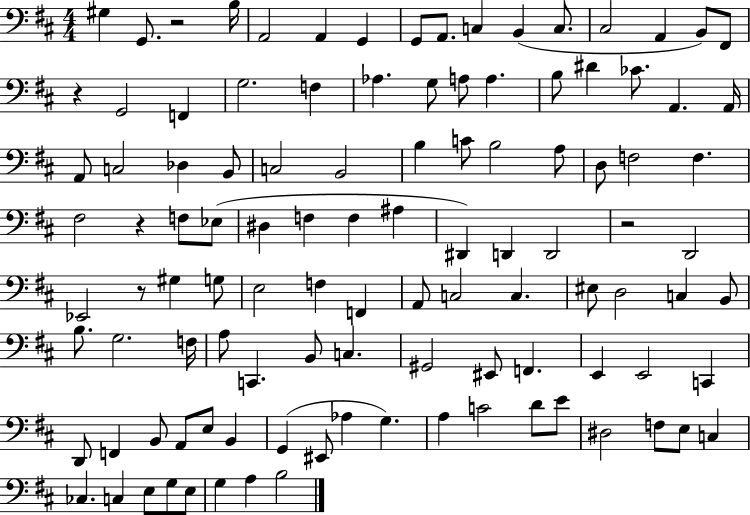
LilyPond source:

{
  \clef bass
  \numericTimeSignature
  \time 4/4
  \key d \major
  gis4 g,8. r2 b16 | a,2 a,4 g,4 | g,8 a,8. c4 b,4( c8. | cis2 a,4 b,8) fis,8 | \break r4 g,2 f,4 | g2. f4 | aes4. g8 a8 a4. | b8 dis'4 ces'8. a,4. a,16 | \break a,8 c2 des4 b,8 | c2 b,2 | b4 c'8 b2 a8 | d8 f2 f4. | \break fis2 r4 f8 ees8( | dis4 f4 f4 ais4 | dis,4) d,4 d,2 | r2 d,2 | \break ees,2 r8 gis4 g8 | e2 f4 f,4 | a,8 c2 c4. | eis8 d2 c4 b,8 | \break b8. g2. f16 | a8 c,4. b,8 c4. | gis,2 eis,8 f,4. | e,4 e,2 c,4 | \break d,8 f,4 b,8 a,8 e8 b,4 | g,4( eis,8 aes4 g4.) | a4 c'2 d'8 e'8 | dis2 f8 e8 c4 | \break ces4. c4 e8 g8 e8 | g4 a4 b2 | \bar "|."
}